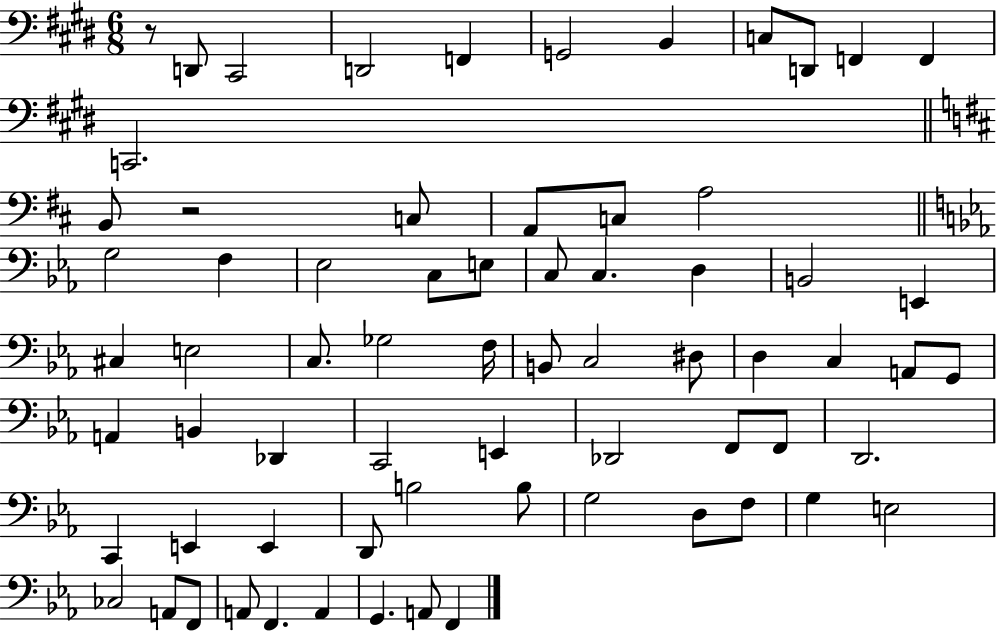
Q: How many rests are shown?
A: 2